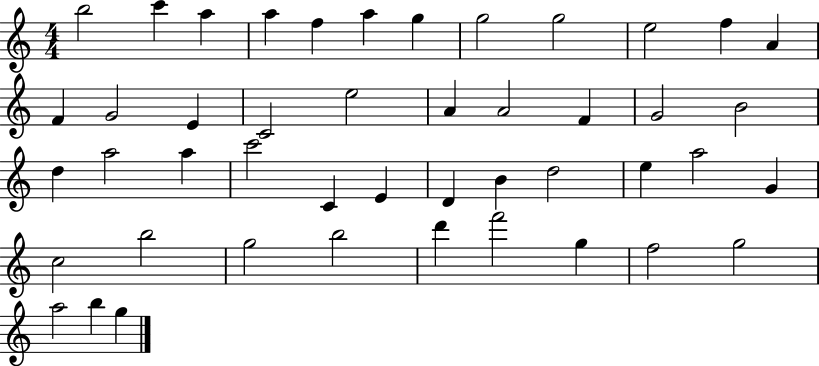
B5/h C6/q A5/q A5/q F5/q A5/q G5/q G5/h G5/h E5/h F5/q A4/q F4/q G4/h E4/q C4/h E5/h A4/q A4/h F4/q G4/h B4/h D5/q A5/h A5/q C6/h C4/q E4/q D4/q B4/q D5/h E5/q A5/h G4/q C5/h B5/h G5/h B5/h D6/q F6/h G5/q F5/h G5/h A5/h B5/q G5/q